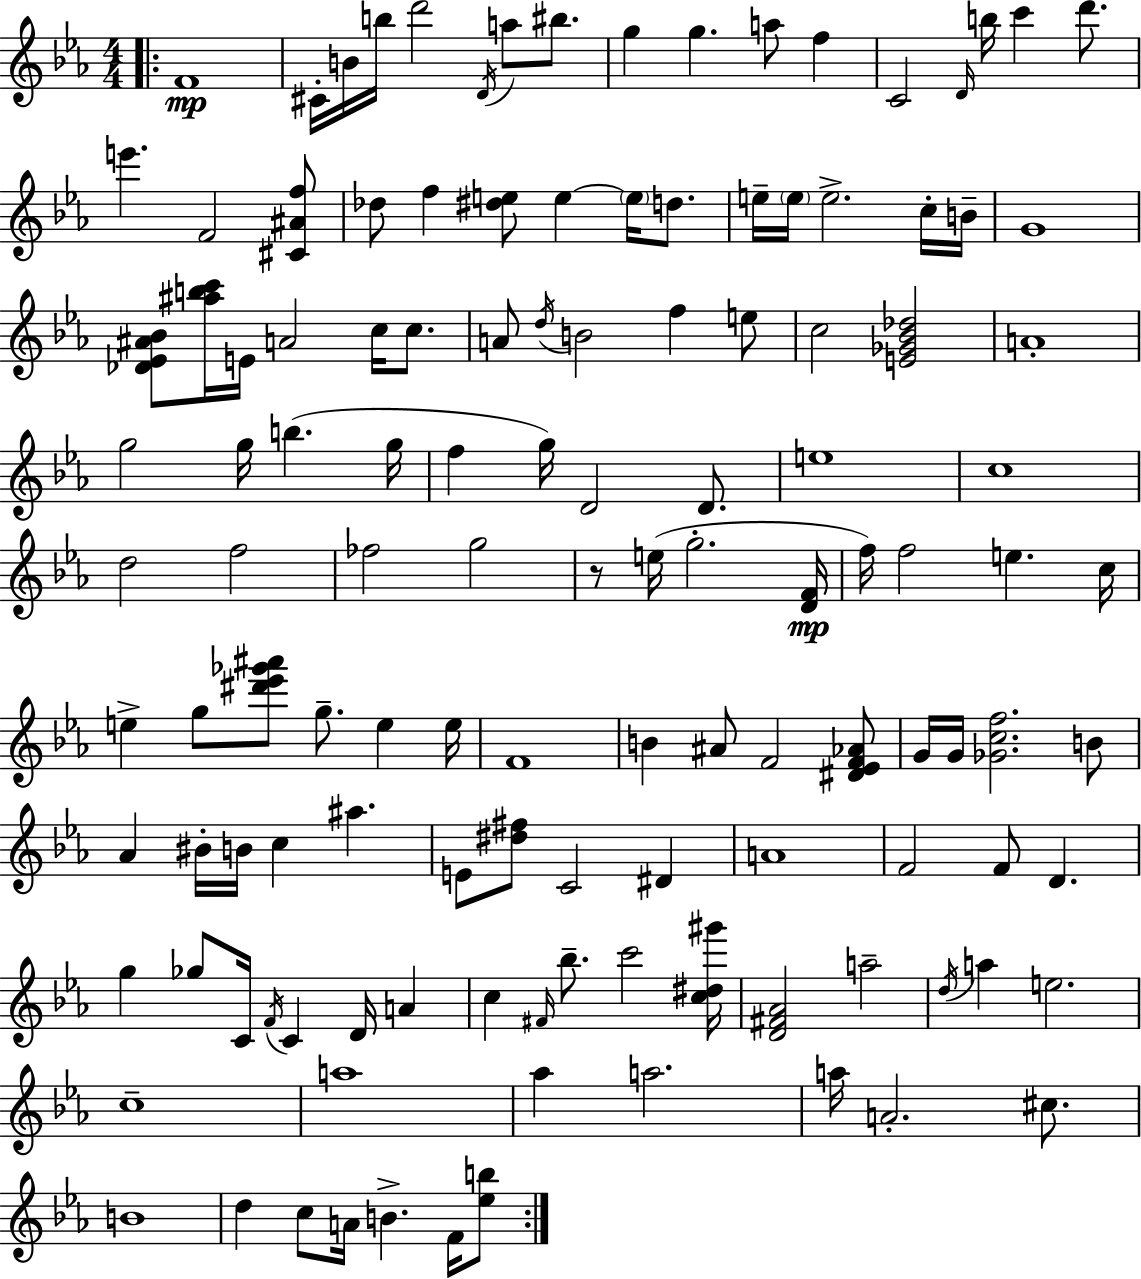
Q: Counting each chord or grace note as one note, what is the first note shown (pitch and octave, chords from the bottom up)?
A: F4